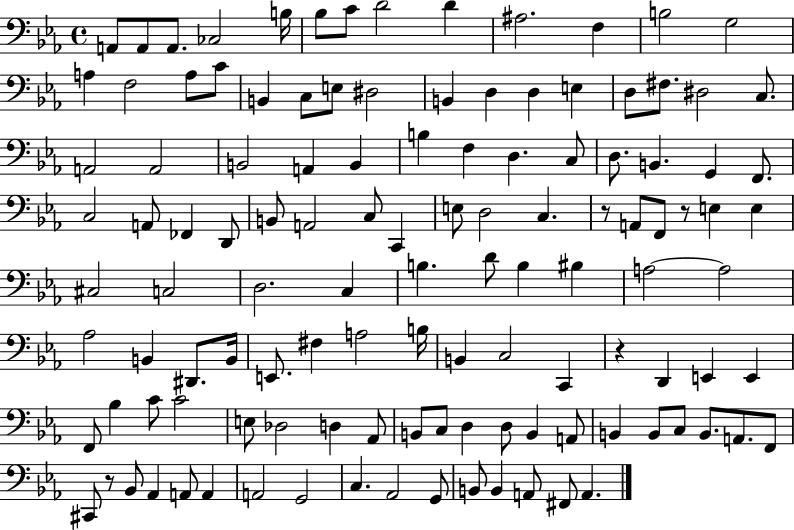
{
  \clef bass
  \time 4/4
  \defaultTimeSignature
  \key ees \major
  a,8 a,8 a,8. ces2 b16 | bes8 c'8 d'2 d'4 | ais2. f4 | b2 g2 | \break a4 f2 a8 c'8 | b,4 c8 e8 dis2 | b,4 d4 d4 e4 | d8 fis8. dis2 c8. | \break a,2 a,2 | b,2 a,4 b,4 | b4 f4 d4. c8 | d8. b,4. g,4 f,8. | \break c2 a,8 fes,4 d,8 | b,8 a,2 c8 c,4 | e8 d2 c4. | r8 a,8 f,8 r8 e4 e4 | \break cis2 c2 | d2. c4 | b4. d'8 b4 bis4 | a2~ a2 | \break aes2 b,4 dis,8. b,16 | e,8. fis4 a2 b16 | b,4 c2 c,4 | r4 d,4 e,4 e,4 | \break f,8 bes4 c'8 c'2 | e8 des2 d4 aes,8 | b,8 c8 d4 d8 b,4 a,8 | b,4 b,8 c8 b,8. a,8. f,8 | \break cis,8 r8 bes,8 aes,4 a,8 a,4 | a,2 g,2 | c4. aes,2 g,8 | b,8 b,4 a,8 fis,8 a,4. | \break \bar "|."
}